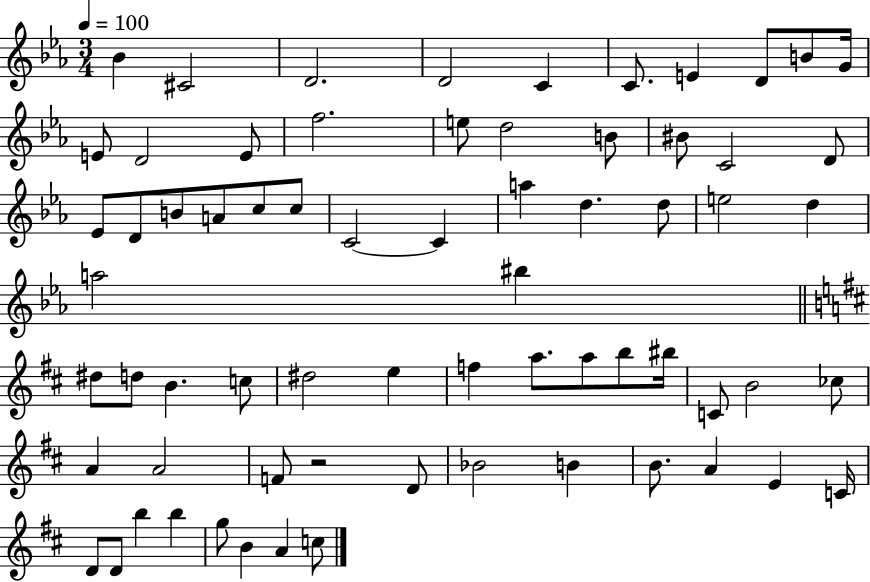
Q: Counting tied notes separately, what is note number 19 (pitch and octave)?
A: C4